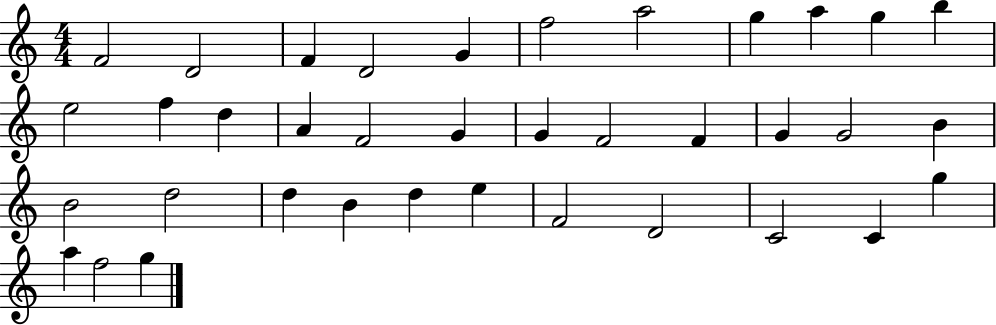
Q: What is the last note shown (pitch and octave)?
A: G5